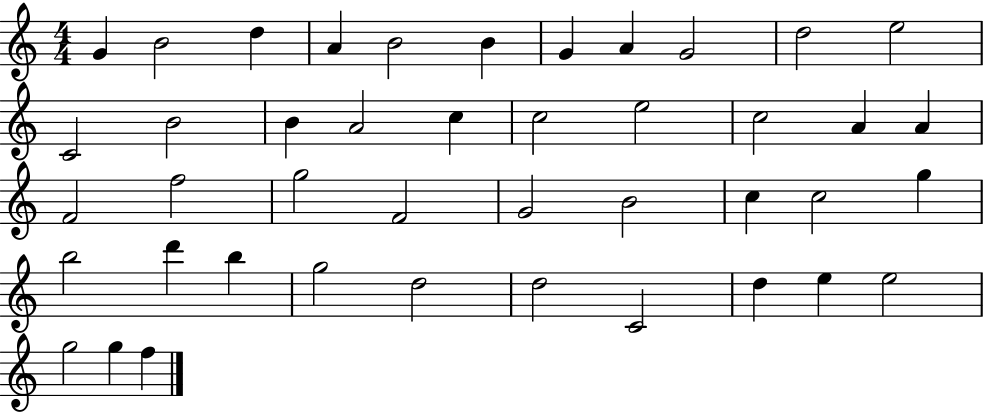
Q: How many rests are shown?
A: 0